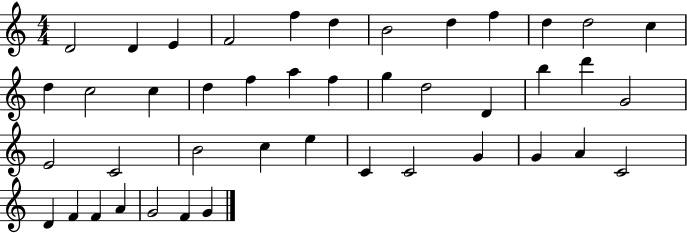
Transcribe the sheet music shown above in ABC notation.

X:1
T:
M:4/4
L:1/8
K:C
D4 D2 E2 | F4 f2 d2 | B4 d2 f2 | d2 d4 c2 |
d2 c4 c2 | d2 f2 a2 f2 | g2 d4 D2 | b2 d'2 G4 |
E4 C4 | B4 c2 e2 | C2 C4 G2 | G2 A2 C4 |
D2 F2 F2 A2 | G4 F2 G2 |]